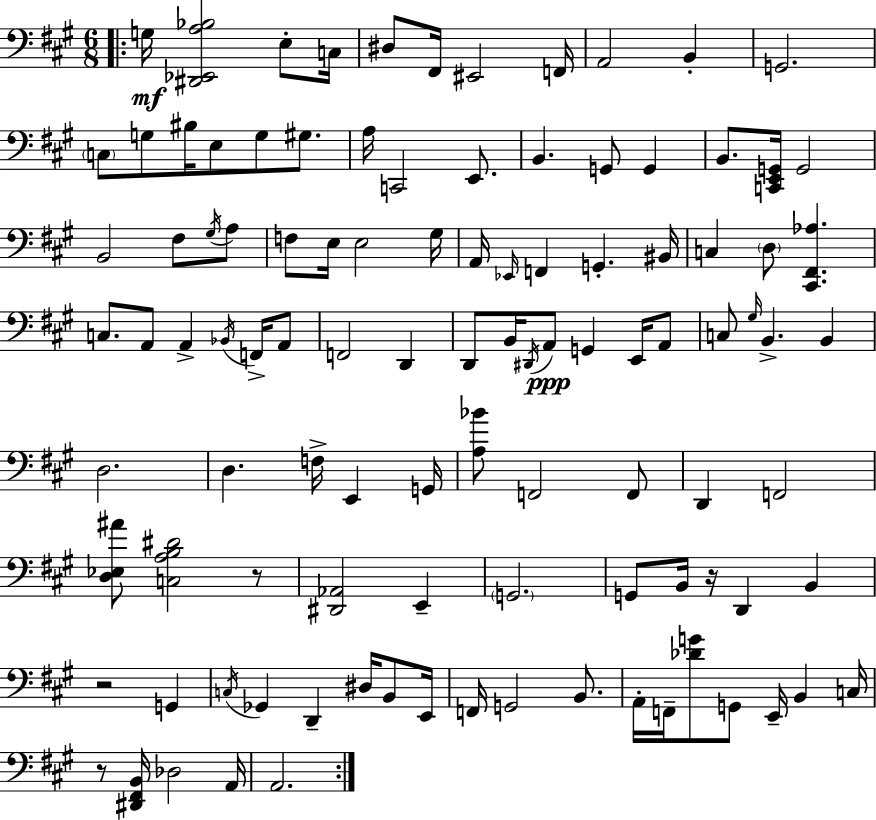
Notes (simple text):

G3/s [D#2,Eb2,A3,Bb3]/h E3/e C3/s D#3/e F#2/s E#2/h F2/s A2/h B2/q G2/h. C3/e G3/e B#3/s E3/e G3/e G#3/e. A3/s C2/h E2/e. B2/q. G2/e G2/q B2/e. [C2,E2,G2]/s G2/h B2/h F#3/e {G#3/s} A3/e F3/e E3/s E3/h G#3/s A2/s {Eb2/s} F2/q G2/q. B#2/s C3/q D3/e [C#2,F#2,Ab3]/q. C3/e. A2/e A2/q {Bb2/s} F2/s A2/e F2/h D2/q D2/e B2/s {D#2/s} A2/e G2/q E2/s A2/e C3/e {G#3/s} B2/q. B2/q D3/h. D3/q. F3/s E2/q G2/s [A3,Bb4]/e F2/h F2/e D2/q F2/h [D3,Eb3,A#4]/e [C3,A3,B3,D#4]/h R/e [D#2,Ab2]/h E2/q G2/h. G2/e B2/s R/s D2/q B2/q R/h G2/q {C3/s} Gb2/q D2/q D#3/s B2/e E2/s F2/s G2/h B2/e. A2/s F2/s [Db4,G4]/e G2/e E2/s B2/q C3/s R/e [D#2,F#2,B2]/s Db3/h A2/s A2/h.